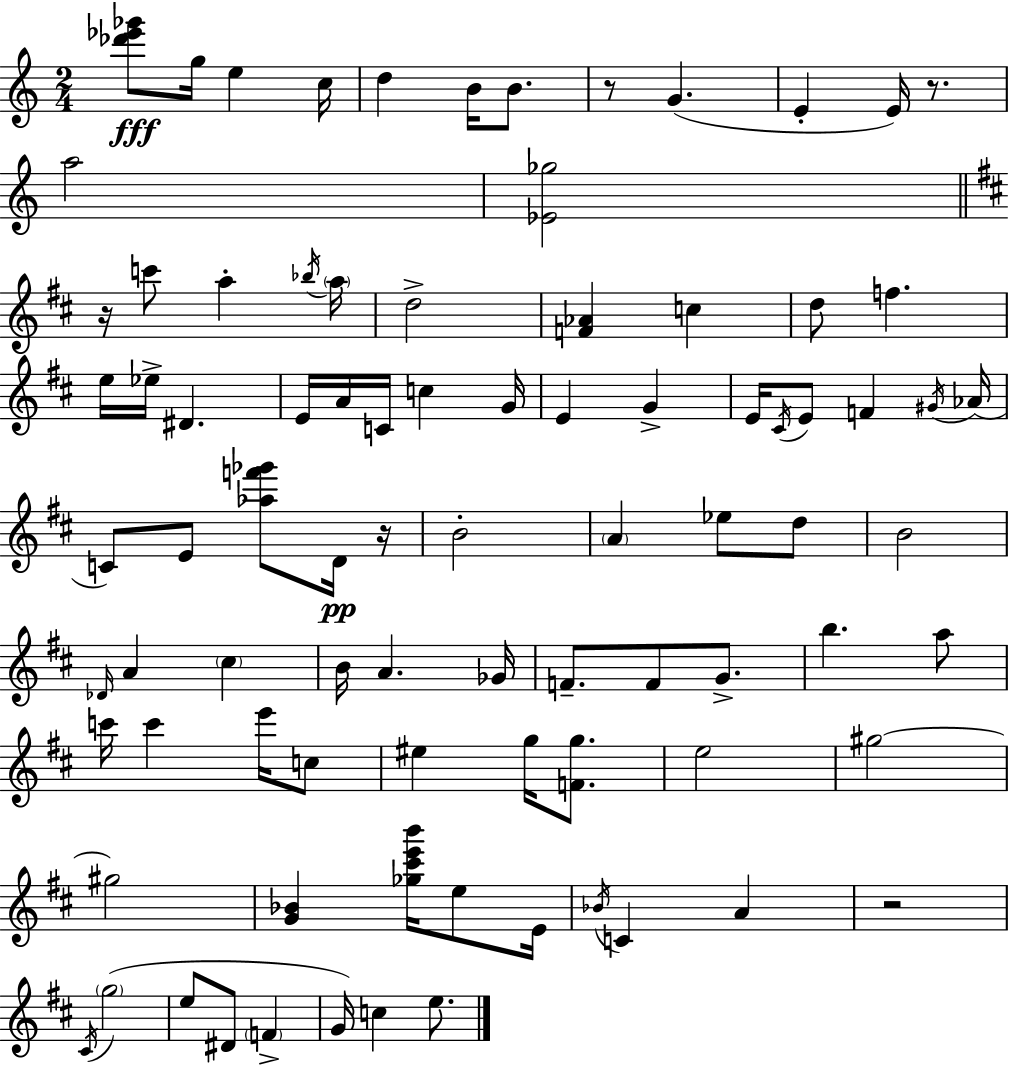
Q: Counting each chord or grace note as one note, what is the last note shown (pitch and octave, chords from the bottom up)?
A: E5